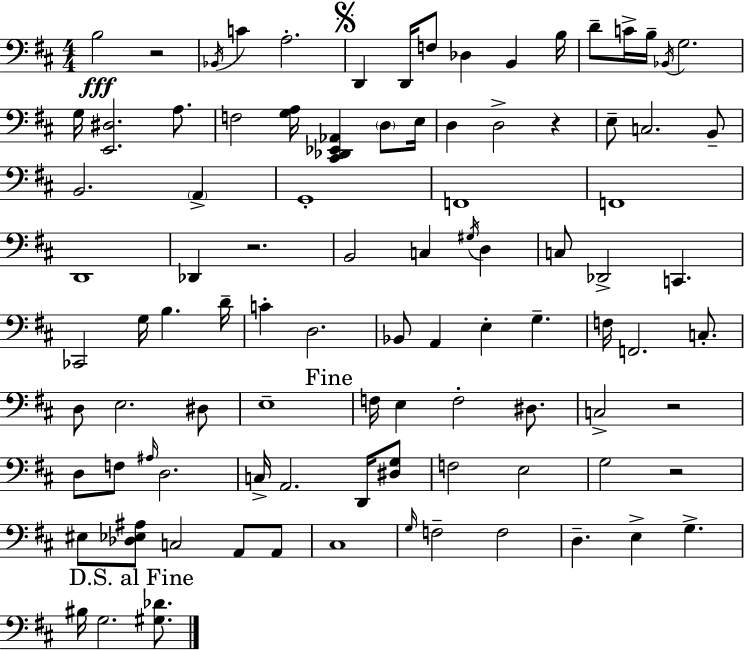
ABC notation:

X:1
T:
M:4/4
L:1/8
K:D clef=bass
!fff!B,4 z4 | {/_B,,/2} =C2 .A,6 !segno!| D,,2 D,,/2 =F, _D,2 B,,2 B,/2 | !tenuto!D !accent!=C/2 !tenuto!B,/2 {/_B,,/2} G,6 |
G,/2 [E,,^D,]6 A,3/2 | =F,4 [G,A,]/2 [C,,_D,,_E,,_A,,]2 =D, =E,/2 | D,2 !accent!D,4 z2 | !tenuto!E, =C,6 !tenuto!B,, |
B,,6 !accent!A,,2 | .G,,8 | =F,,8 | =F,,8 |
D,,8 | _D,,2 z6 | B,,4 =C,2 {/^G,/2} D,2 | =C, !accent!_D,,4 =C,,3 |
_C,,4 G,/2 B,3 !tenuto!D/2 | .=C2 D,6 | _B,, A,,2 .E,2 !tenuto!G,3 | =F,/2 =F,,6 .=C,3/2 |
D, E,6 ^D, | !tenuto!E,8 "^Fine"| =F,/2 E,2 .=F,4 ^D,3/2 | !accent!=C,4 z4 |
D, =F, {^A,/2} D,6 | !accent!=C,/2 A,,6 D,,/2 [^D,G,] | =F,4 E,4 | G,4 z4 |
^E, [_D,_E,^A,] =C,4 =A,, =A,, | C,8 | {G,/2} !tenuto!=F,4 =F,4 | !tenuto!D,3 !accent!E,2 !accent!G,3 |
^B,/2 G,6 [^G,_D]3/2 "^D.S. al Fine"|]